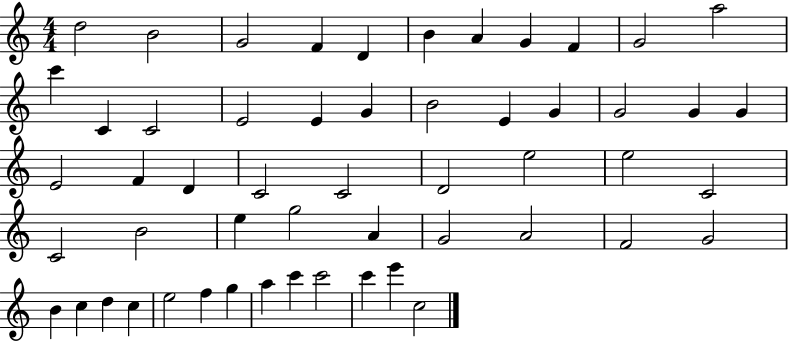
D5/h B4/h G4/h F4/q D4/q B4/q A4/q G4/q F4/q G4/h A5/h C6/q C4/q C4/h E4/h E4/q G4/q B4/h E4/q G4/q G4/h G4/q G4/q E4/h F4/q D4/q C4/h C4/h D4/h E5/h E5/h C4/h C4/h B4/h E5/q G5/h A4/q G4/h A4/h F4/h G4/h B4/q C5/q D5/q C5/q E5/h F5/q G5/q A5/q C6/q C6/h C6/q E6/q C5/h